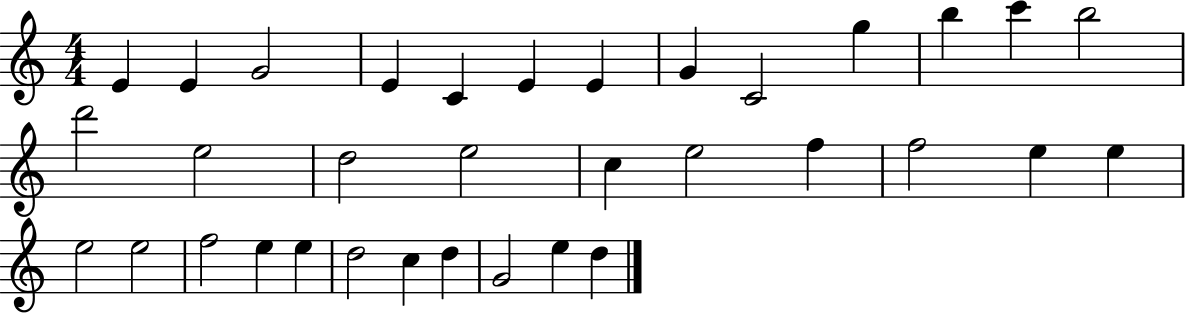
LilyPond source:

{
  \clef treble
  \numericTimeSignature
  \time 4/4
  \key c \major
  e'4 e'4 g'2 | e'4 c'4 e'4 e'4 | g'4 c'2 g''4 | b''4 c'''4 b''2 | \break d'''2 e''2 | d''2 e''2 | c''4 e''2 f''4 | f''2 e''4 e''4 | \break e''2 e''2 | f''2 e''4 e''4 | d''2 c''4 d''4 | g'2 e''4 d''4 | \break \bar "|."
}